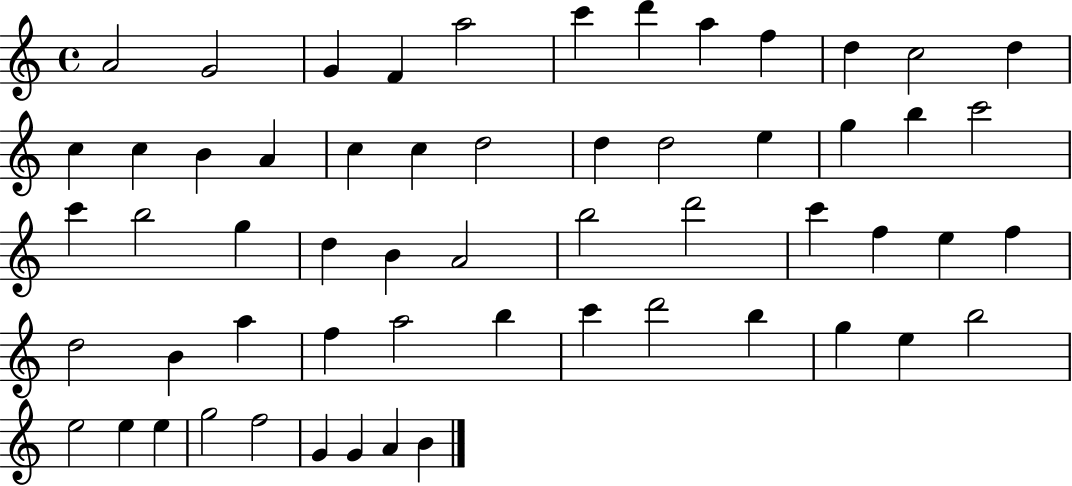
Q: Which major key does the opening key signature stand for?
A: C major